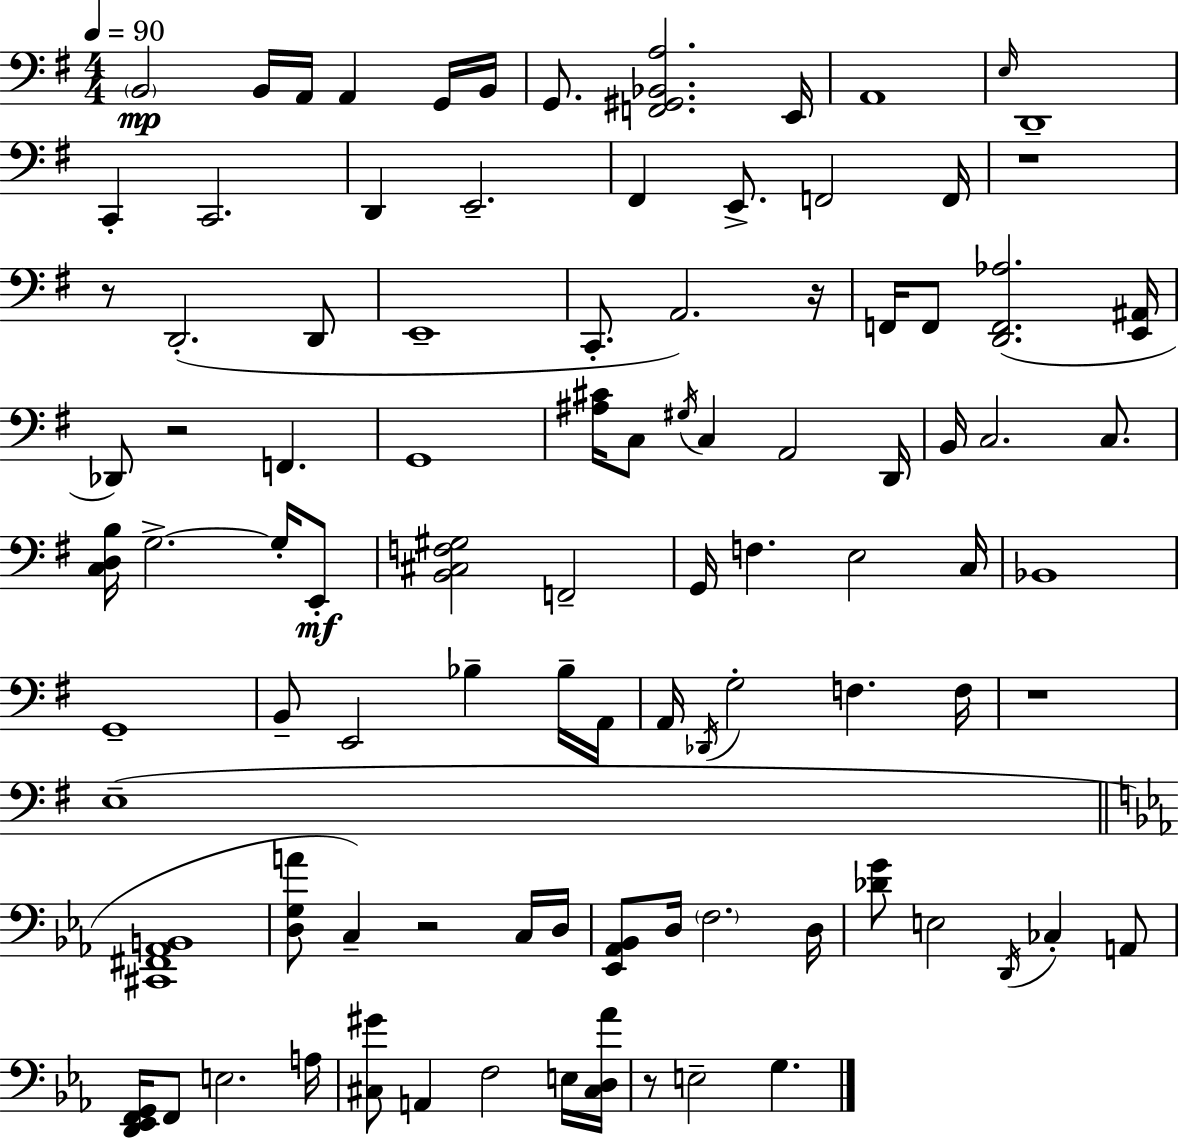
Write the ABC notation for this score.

X:1
T:
M:4/4
L:1/8
Q:1/4=90
K:G clef=bass
!mp!B,,4 B,,/2 A,,/2 A,,2 G,,/2 B,,/2 | G,,3/2 [=F,,^G,,_B,,A,]6 E,,/2 | A,,8 | {E,/2} !tenuto!D,,8 |
.C,,2 C,,6 | D,,2 !tenuto!E,,6 | F,,2 !accent!E,,3/2 =F,,4 =F,,/2 | z8 |
z (.D,,6 D,, | !tenuto!E,,8 | .C,,3/2 A,,6) z/2 | =F,,/2 =F,, ([D,,=F,,_A,]6 [E,,^A,,]/2 |
_D,,) z4 =F,,3 | G,,8 | [^A,^C]/2 =C, {/^G,/2} =C,2 =A,,4 D,,/2 | B,,/2 C,6 C,3/2 |
[C,D,B,]/2 !accent!G,6- .G,/2 !mf!.E,, | [B,,^C,=F,^G,]4 !tenuto!=F,,4 | G,,/2 =F,3 E,4 C,/2 | _B,,8 |
!tenuto!G,,8 | !tenuto!B,, E,,4 !tenuto!_B,2 !tenuto!_B,/2 A,,/2 | A,,/2 {/_D,,/2} .G,4 =F,3 =F,/2 | z8 |
(!tenuto!E,8 ||
K:Eb clef=bass
[^C,,^F,,A,,=B,,]8 | [D,G,=A] !tenuto!C,2) z4 C,/2 D,/2 | [E,,A,,B,,] D,/2 F,6 D,/2 | [_DG] =E,4 {/=D,,/2} ._C,2 =A,, |
[D,,E,,F,,G,,]/2 F,, =E,6 =A,/2 | [^C,^G] =A,,2 F,4 =E,/2 [^C,D,_A]/2 | z !tenuto!=E,4 G,3 |]